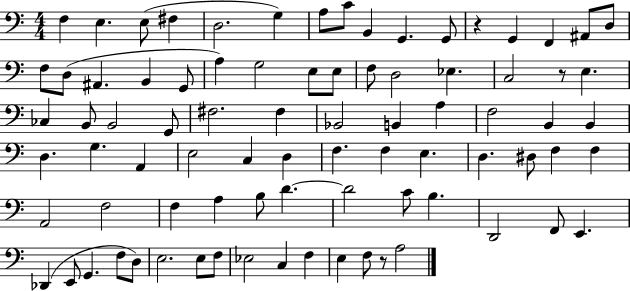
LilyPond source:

{
  \clef bass
  \numericTimeSignature
  \time 4/4
  \key c \major
  f4 e4. e8( fis4 | d2. g4) | a8 c'8 b,4 g,4. g,8 | r4 g,4 f,4 ais,8 d8 | \break f8 d8( ais,4. b,4 g,8 | a4) g2 e8 e8 | f8 d2 ees4. | c2 r8 e4. | \break ces4 b,8 b,2 g,8 | fis2. fis4 | bes,2 b,4 a4 | f2 b,4 b,4 | \break d4. g4. a,4 | e2 c4 d4 | f4. f4 e4. | d4. dis8 f4 f4 | \break a,2 f2 | f4 a4 b8 d'4.~ | d'2 c'8 b4. | d,2 f,8 e,4. | \break des,4( e,8 g,4. f8 d8) | e2. e8 f8 | ees2 c4 f4 | e4 f8 r8 a2 | \break \bar "|."
}